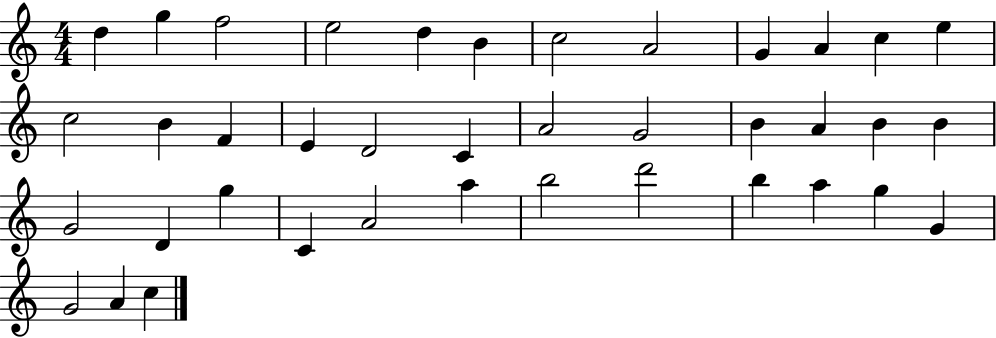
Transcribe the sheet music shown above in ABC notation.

X:1
T:
M:4/4
L:1/8
K:C
d2 g2 f4 | e4 d2 B2 | c4 A4 | G2 A2 c2 e2 |
c4 B2 F2 | E2 D4 C2 | A4 G4 | B2 A2 B2 B2 |
G4 D2 g2 | C2 A4 a2 | b4 d'4 | b2 a2 g2 G2 |
G4 A2 c2 |]